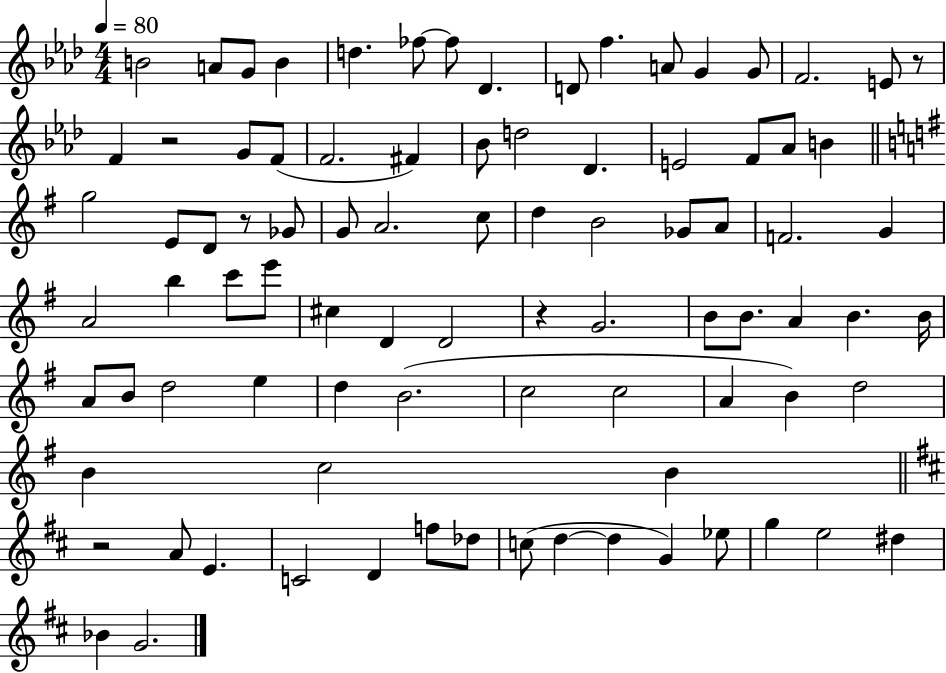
{
  \clef treble
  \numericTimeSignature
  \time 4/4
  \key aes \major
  \tempo 4 = 80
  b'2 a'8 g'8 b'4 | d''4. fes''8~ fes''8 des'4. | d'8 f''4. a'8 g'4 g'8 | f'2. e'8 r8 | \break f'4 r2 g'8 f'8( | f'2. fis'4) | bes'8 d''2 des'4. | e'2 f'8 aes'8 b'4 | \break \bar "||" \break \key g \major g''2 e'8 d'8 r8 ges'8 | g'8 a'2. c''8 | d''4 b'2 ges'8 a'8 | f'2. g'4 | \break a'2 b''4 c'''8 e'''8 | cis''4 d'4 d'2 | r4 g'2. | b'8 b'8. a'4 b'4. b'16 | \break a'8 b'8 d''2 e''4 | d''4 b'2.( | c''2 c''2 | a'4 b'4) d''2 | \break b'4 c''2 b'4 | \bar "||" \break \key d \major r2 a'8 e'4. | c'2 d'4 f''8 des''8 | c''8( d''4~ d''4 g'4) ees''8 | g''4 e''2 dis''4 | \break bes'4 g'2. | \bar "|."
}